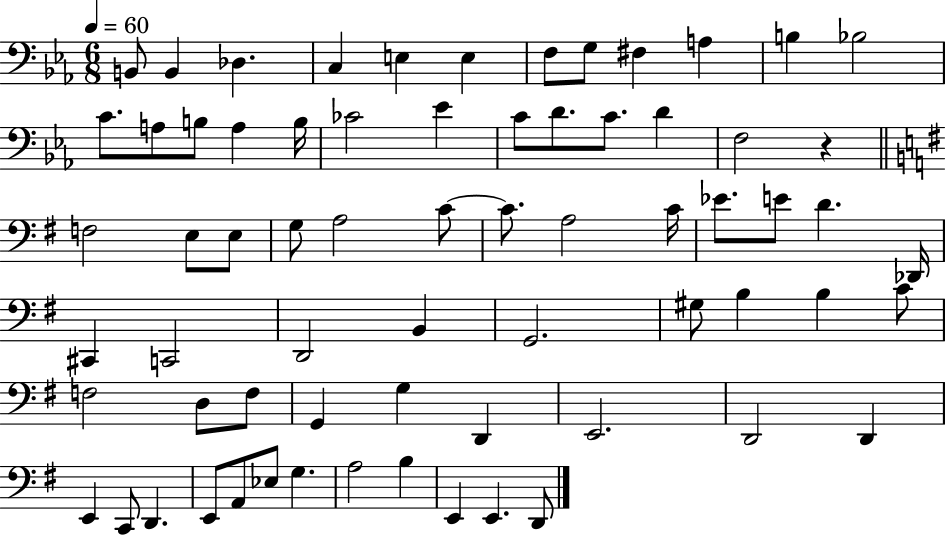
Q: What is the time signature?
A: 6/8